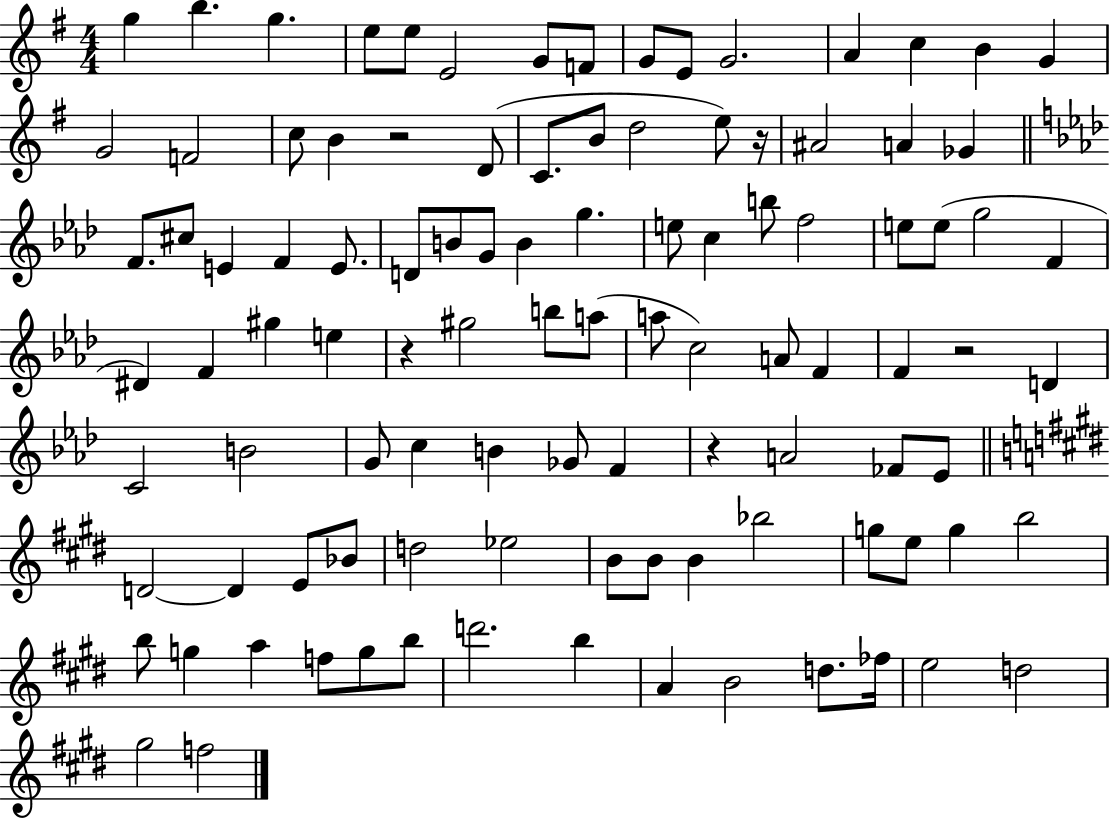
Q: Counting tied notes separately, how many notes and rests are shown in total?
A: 103